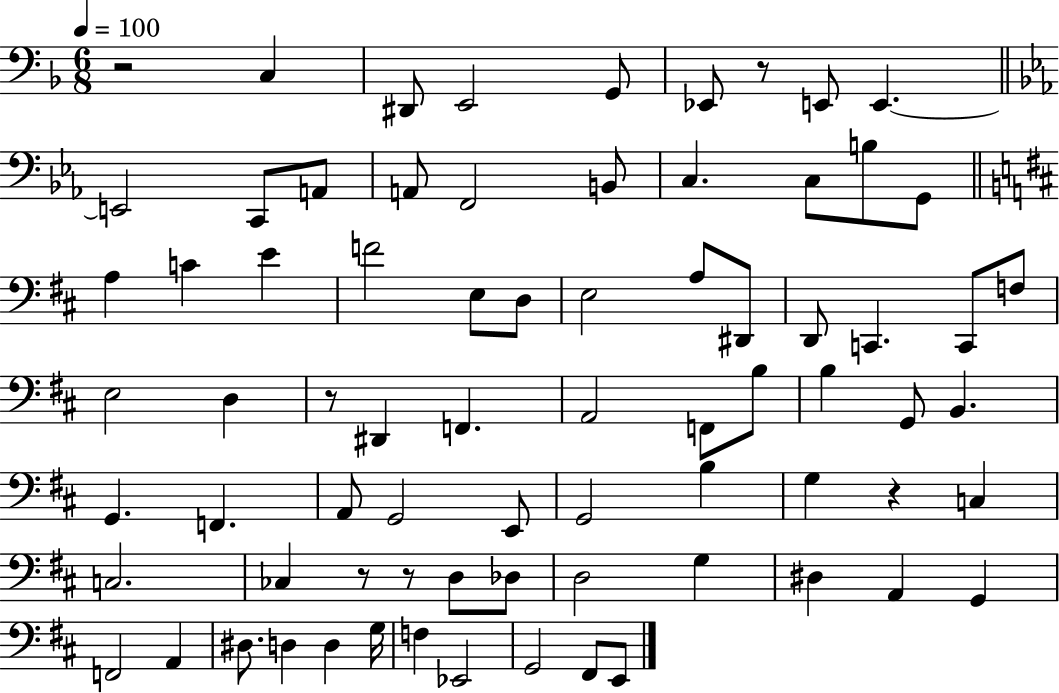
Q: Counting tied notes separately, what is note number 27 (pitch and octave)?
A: D2